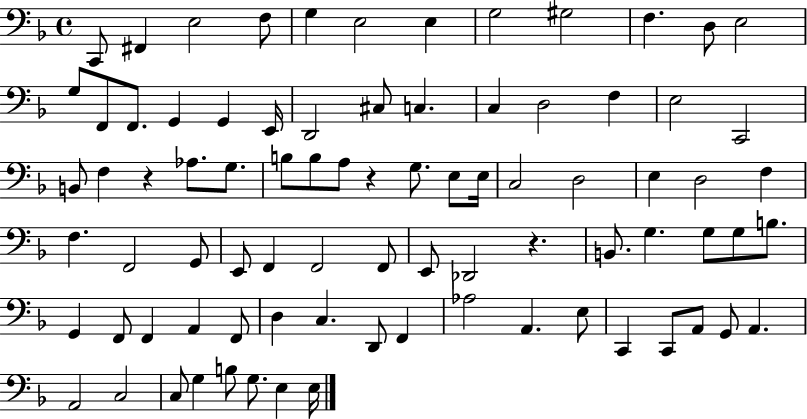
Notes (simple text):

C2/e F#2/q E3/h F3/e G3/q E3/h E3/q G3/h G#3/h F3/q. D3/e E3/h G3/e F2/e F2/e. G2/q G2/q E2/s D2/h C#3/e C3/q. C3/q D3/h F3/q E3/h C2/h B2/e F3/q R/q Ab3/e. G3/e. B3/e B3/e A3/e R/q G3/e. E3/e E3/s C3/h D3/h E3/q D3/h F3/q F3/q. F2/h G2/e E2/e F2/q F2/h F2/e E2/e Db2/h R/q. B2/e. G3/q. G3/e G3/e B3/e. G2/q F2/e F2/q A2/q F2/e D3/q C3/q. D2/e F2/q Ab3/h A2/q. E3/e C2/q C2/e A2/e G2/e A2/q. A2/h C3/h C3/e G3/q B3/e G3/e. E3/q E3/s